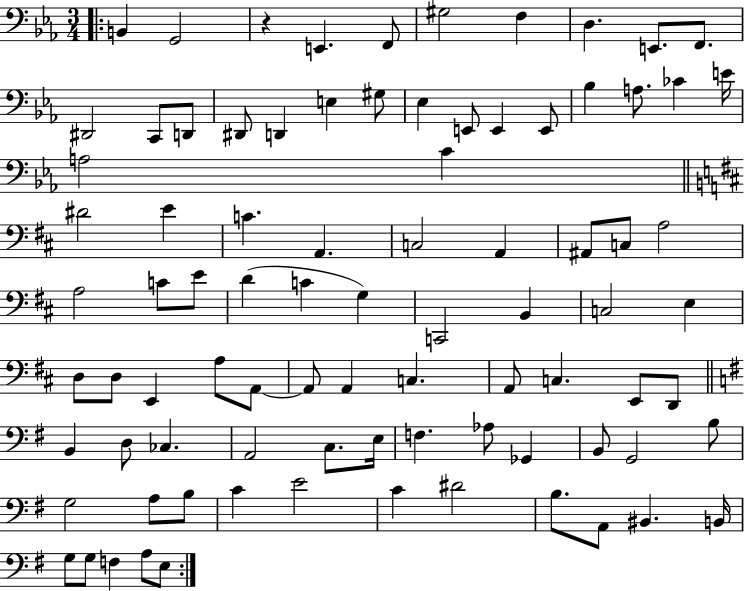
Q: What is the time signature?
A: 3/4